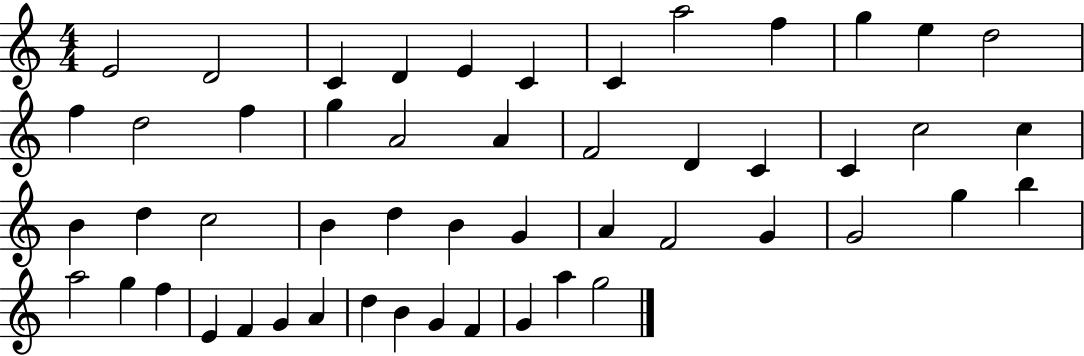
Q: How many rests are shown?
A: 0